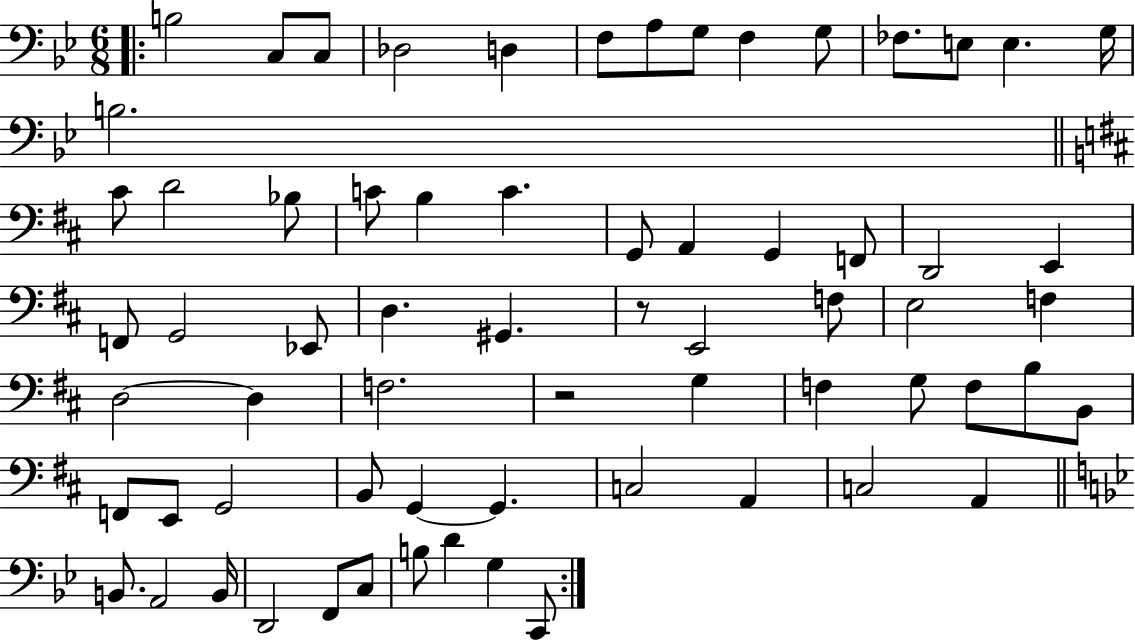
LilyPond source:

{
  \clef bass
  \numericTimeSignature
  \time 6/8
  \key bes \major
  \repeat volta 2 { \bar ".|:" b2 c8 c8 | des2 d4 | f8 a8 g8 f4 g8 | fes8. e8 e4. g16 | \break b2. | \bar "||" \break \key d \major cis'8 d'2 bes8 | c'8 b4 c'4. | g,8 a,4 g,4 f,8 | d,2 e,4 | \break f,8 g,2 ees,8 | d4. gis,4. | r8 e,2 f8 | e2 f4 | \break d2~ d4 | f2. | r2 g4 | f4 g8 f8 b8 b,8 | \break f,8 e,8 g,2 | b,8 g,4~ g,4. | c2 a,4 | c2 a,4 | \break \bar "||" \break \key bes \major b,8. a,2 b,16 | d,2 f,8 c8 | b8 d'4 g4 c,8 | }
}